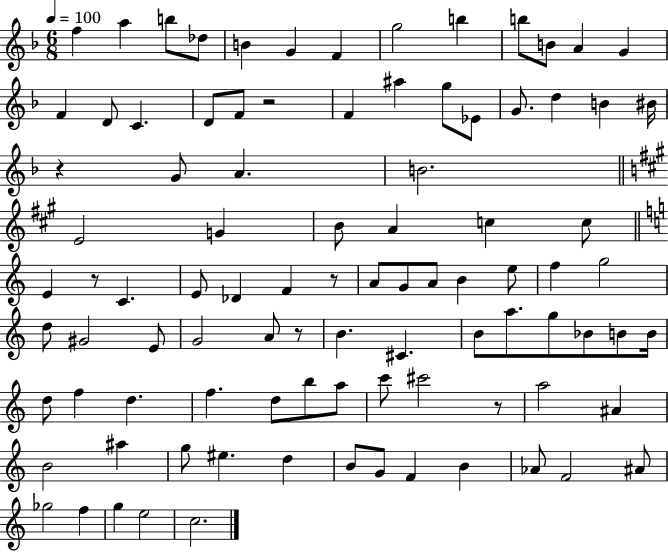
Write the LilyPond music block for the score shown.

{
  \clef treble
  \numericTimeSignature
  \time 6/8
  \key f \major
  \tempo 4 = 100
  f''4 a''4 b''8 des''8 | b'4 g'4 f'4 | g''2 b''4 | b''8 b'8 a'4 g'4 | \break f'4 d'8 c'4. | d'8 f'8 r2 | f'4 ais''4 g''8 ees'8 | g'8. d''4 b'4 bis'16 | \break r4 g'8 a'4. | b'2. | \bar "||" \break \key a \major e'2 g'4 | b'8 a'4 c''4 c''8 | \bar "||" \break \key c \major e'4 r8 c'4. | e'8 des'4 f'4 r8 | a'8 g'8 a'8 b'4 e''8 | f''4 g''2 | \break d''8 gis'2 e'8 | g'2 a'8 r8 | b'4. cis'4. | b'8 a''8. g''8 bes'8 b'8 b'16 | \break d''8 f''4 d''4. | f''4. d''8 b''8 a''8 | c'''8 cis'''2 r8 | a''2 ais'4 | \break b'2 ais''4 | g''8 eis''4. d''4 | b'8 g'8 f'4 b'4 | aes'8 f'2 ais'8 | \break ges''2 f''4 | g''4 e''2 | c''2. | \bar "|."
}